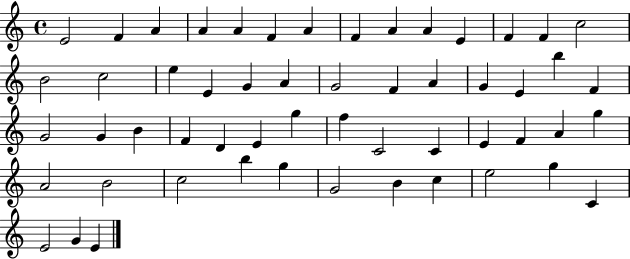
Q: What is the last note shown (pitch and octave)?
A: E4